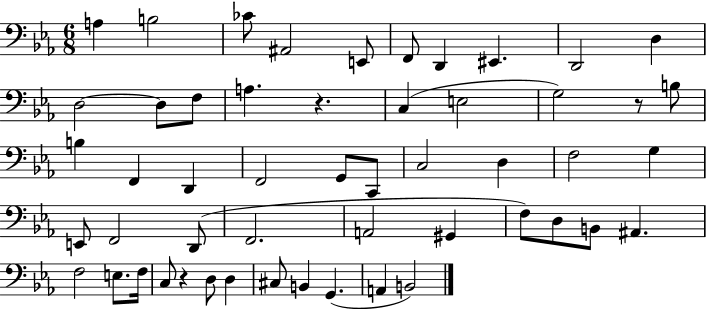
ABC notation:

X:1
T:
M:6/8
L:1/8
K:Eb clef=bass
=A,2 =B,4 | _C ^A,,4 =E,, | F,, D,,2 ^E,,3 | D,,4 D,2 |
D,4- D, F, | =A,3 z3 | (C,2 =E,4 | G,4) z =B, |
=B,2 F,,2 D,,2 | F,,4 G,, C,, | C,4 D,2 | F,4 G,2 |
=E,, F,,4 (D,, | F,,6 | =A,,4 ^G,,2 | F,) D, =B,, ^A,,3 |
F,4 =E,3/2 F,/2 | C, z2 D, D,2 | ^C, =B,,2 (G,,3 | =A,,2 =B,,4) |]